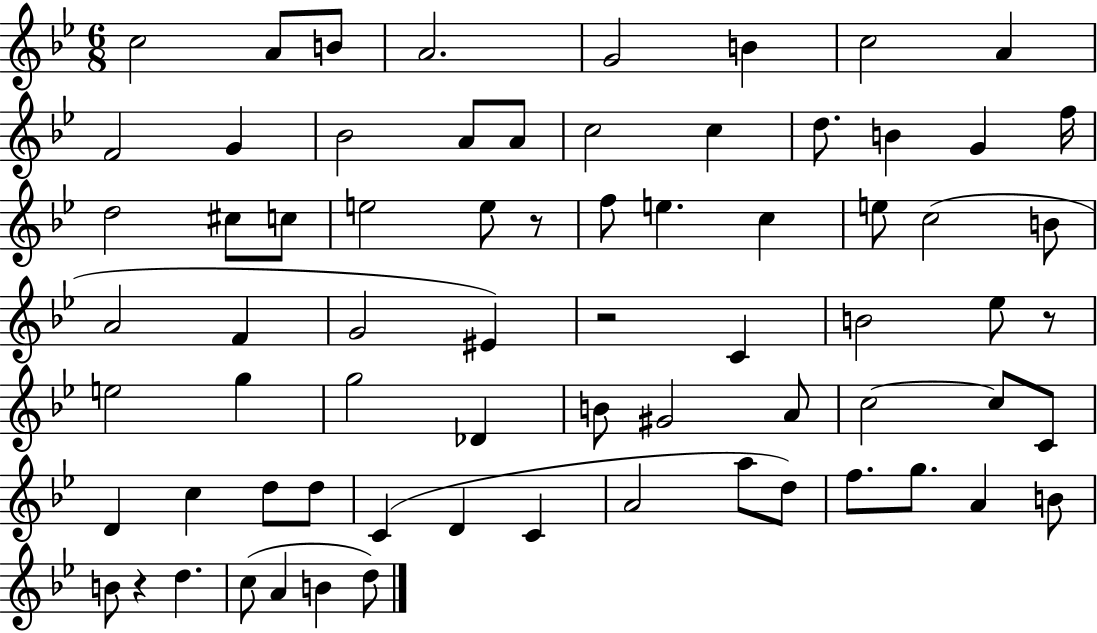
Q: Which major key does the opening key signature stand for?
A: Bb major